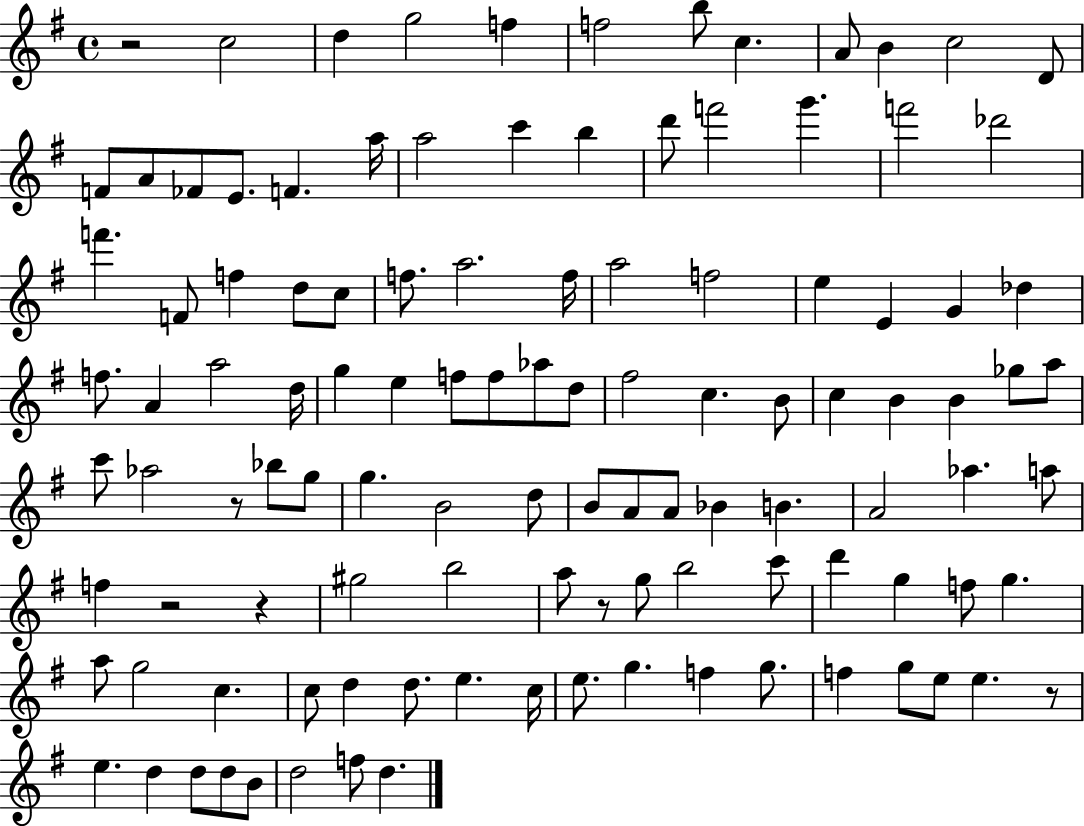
R/h C5/h D5/q G5/h F5/q F5/h B5/e C5/q. A4/e B4/q C5/h D4/e F4/e A4/e Fb4/e E4/e. F4/q. A5/s A5/h C6/q B5/q D6/e F6/h G6/q. F6/h Db6/h F6/q. F4/e F5/q D5/e C5/e F5/e. A5/h. F5/s A5/h F5/h E5/q E4/q G4/q Db5/q F5/e. A4/q A5/h D5/s G5/q E5/q F5/e F5/e Ab5/e D5/e F#5/h C5/q. B4/e C5/q B4/q B4/q Gb5/e A5/e C6/e Ab5/h R/e Bb5/e G5/e G5/q. B4/h D5/e B4/e A4/e A4/e Bb4/q B4/q. A4/h Ab5/q. A5/e F5/q R/h R/q G#5/h B5/h A5/e R/e G5/e B5/h C6/e D6/q G5/q F5/e G5/q. A5/e G5/h C5/q. C5/e D5/q D5/e. E5/q. C5/s E5/e. G5/q. F5/q G5/e. F5/q G5/e E5/e E5/q. R/e E5/q. D5/q D5/e D5/e B4/e D5/h F5/e D5/q.